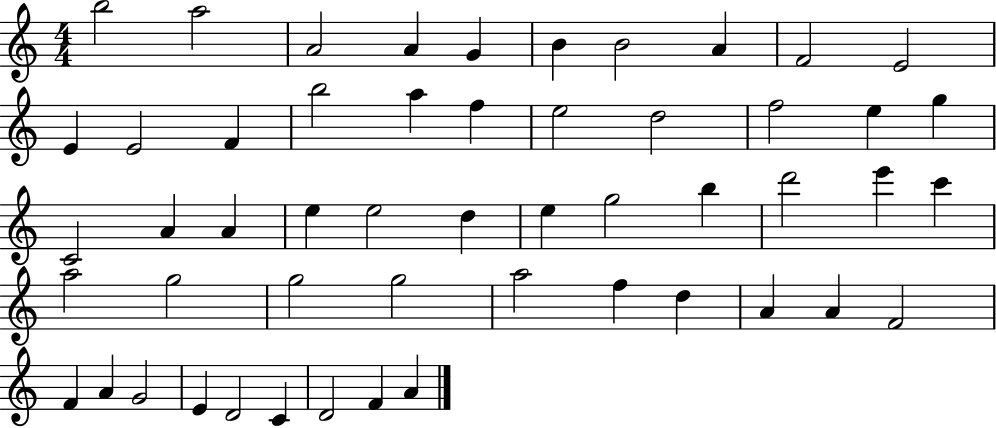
{
  \clef treble
  \numericTimeSignature
  \time 4/4
  \key c \major
  b''2 a''2 | a'2 a'4 g'4 | b'4 b'2 a'4 | f'2 e'2 | \break e'4 e'2 f'4 | b''2 a''4 f''4 | e''2 d''2 | f''2 e''4 g''4 | \break c'2 a'4 a'4 | e''4 e''2 d''4 | e''4 g''2 b''4 | d'''2 e'''4 c'''4 | \break a''2 g''2 | g''2 g''2 | a''2 f''4 d''4 | a'4 a'4 f'2 | \break f'4 a'4 g'2 | e'4 d'2 c'4 | d'2 f'4 a'4 | \bar "|."
}